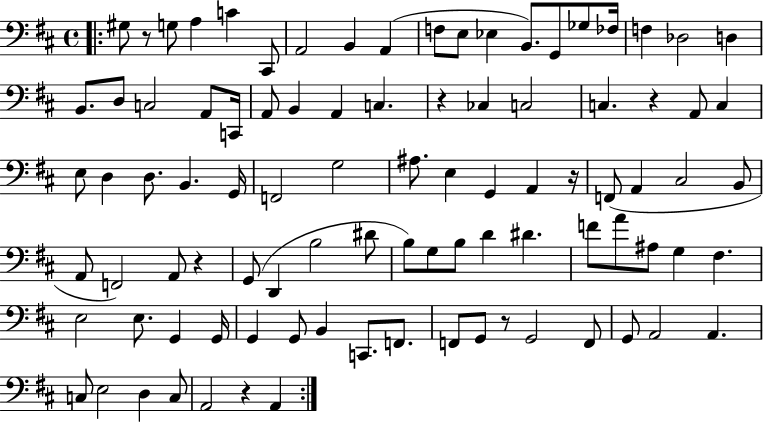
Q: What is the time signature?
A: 4/4